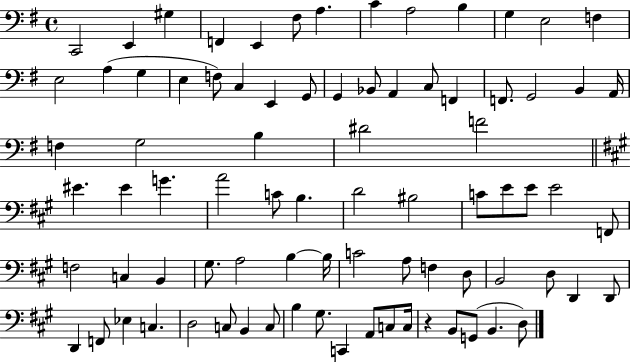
X:1
T:
M:C
L:1/8
K:G clef=bass
C,,4 E,,2 ^G,2 | =F,,2 E,,2 ^F, A,3 | C2 A,4 B,2 | G,2 E,4 =F,2 |
E,4 (A,2 G,2 | E,2 =F,) C,2 E,,2 G,, | G,,2 _B,, A,,2 C, =F,,2 | =F,,3/2 G,,4 B,,2 A,,/2 |
=F,2 G,4 B,2 | ^D4 =F4 ||
K:A clef=bass
^E3 ^E2 =G3 | A4 =C B,3 | D4 ^B,4 | =C E E E4 =F,, |
=F,4 =C,2 B,,2 | G,3/2 A,4 B,2- B,/2 | =C4 A, =F,2 D, | B,,4 D, D,,2 D,, |
D,,2 =F,, _E,2 =C,3 | D,4 =C, B,,2 =C, | B,2 G,3/2 =C,,2 A,, =C, =C,/2 | z2 B,, (=G,, B,,3 D,) |]